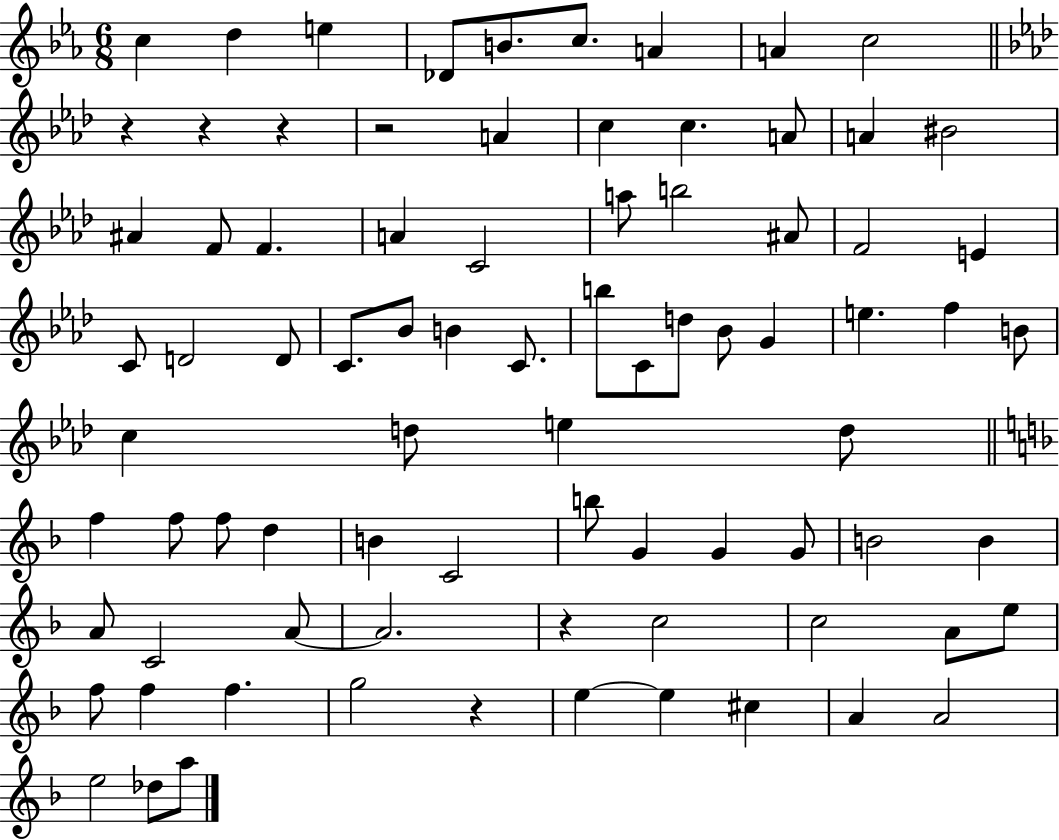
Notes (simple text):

C5/q D5/q E5/q Db4/e B4/e. C5/e. A4/q A4/q C5/h R/q R/q R/q R/h A4/q C5/q C5/q. A4/e A4/q B#4/h A#4/q F4/e F4/q. A4/q C4/h A5/e B5/h A#4/e F4/h E4/q C4/e D4/h D4/e C4/e. Bb4/e B4/q C4/e. B5/e C4/e D5/e Bb4/e G4/q E5/q. F5/q B4/e C5/q D5/e E5/q D5/e F5/q F5/e F5/e D5/q B4/q C4/h B5/e G4/q G4/q G4/e B4/h B4/q A4/e C4/h A4/e A4/h. R/q C5/h C5/h A4/e E5/e F5/e F5/q F5/q. G5/h R/q E5/q E5/q C#5/q A4/q A4/h E5/h Db5/e A5/e